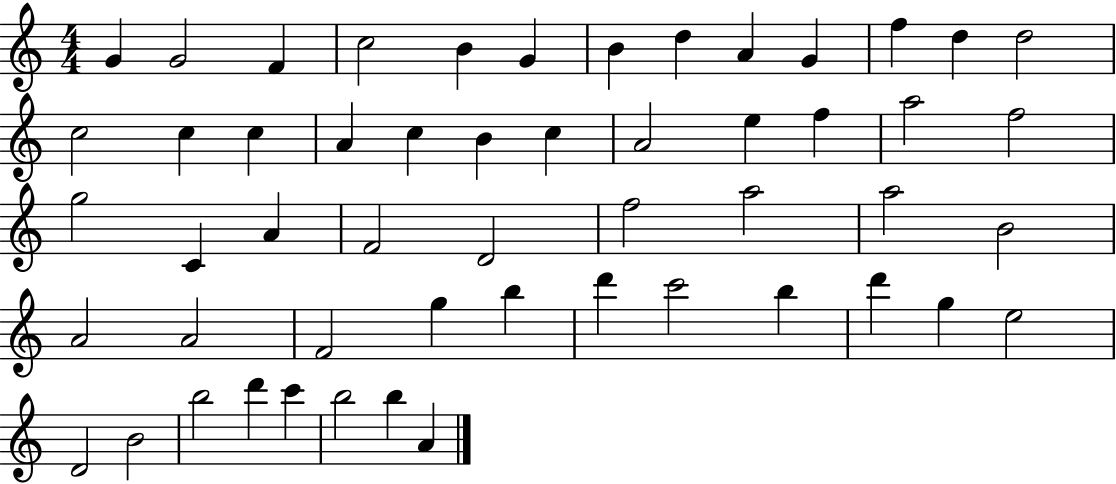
G4/q G4/h F4/q C5/h B4/q G4/q B4/q D5/q A4/q G4/q F5/q D5/q D5/h C5/h C5/q C5/q A4/q C5/q B4/q C5/q A4/h E5/q F5/q A5/h F5/h G5/h C4/q A4/q F4/h D4/h F5/h A5/h A5/h B4/h A4/h A4/h F4/h G5/q B5/q D6/q C6/h B5/q D6/q G5/q E5/h D4/h B4/h B5/h D6/q C6/q B5/h B5/q A4/q